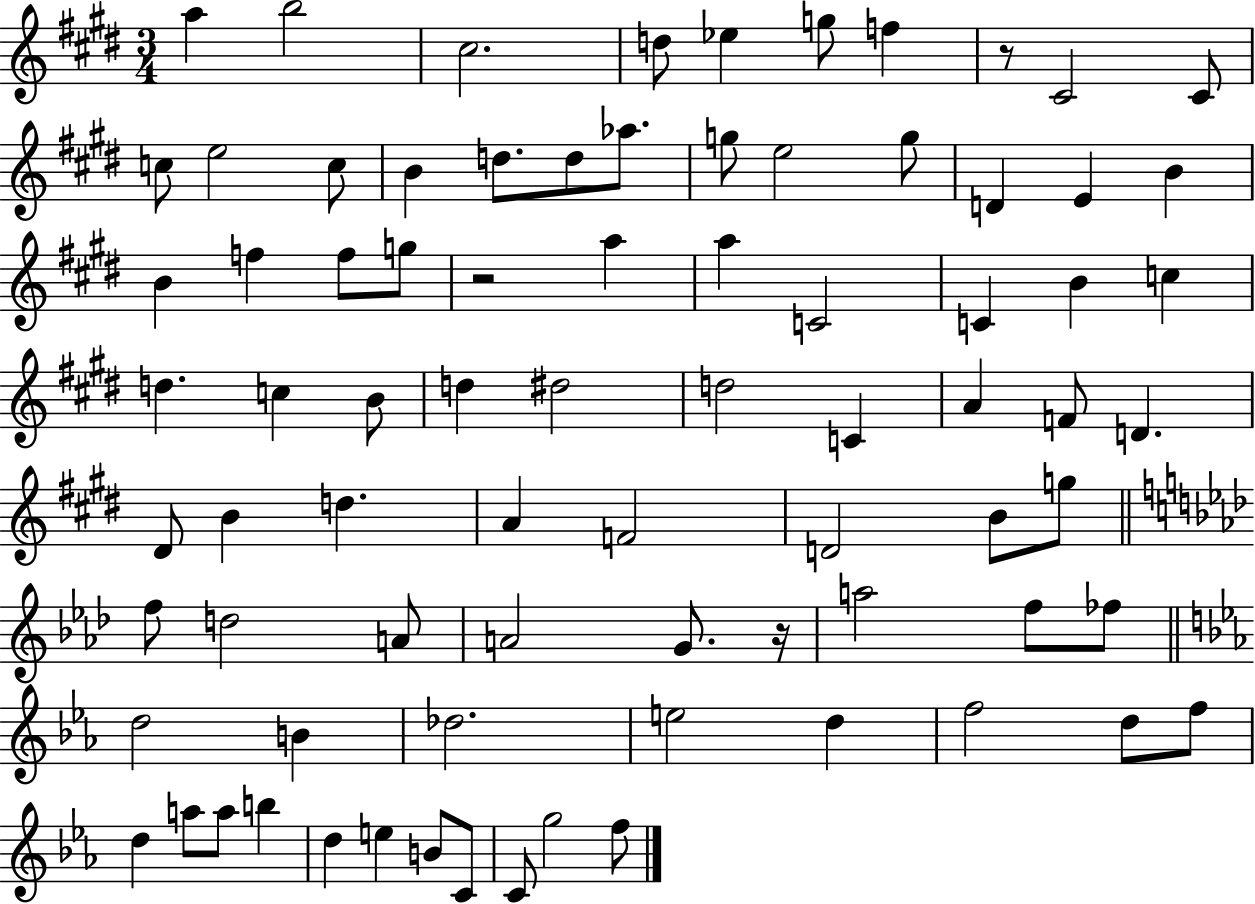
X:1
T:
M:3/4
L:1/8
K:E
a2 b4 | c6 | =d _e2 =g =f2 | z C4 C |
=c e4 =c | B2 =d3/2 =d _a3/2 | =g e4 =g | =D2 E2 B2 |
B2 =f2 =f =g | z4 a2 | a2 =C4 | =C2 B2 =c2 |
=d3 =c2 B | =d2 ^d4 | =d4 =C2 | A2 =F =D3 |
D B2 =d3 | A2 =F4 | =D4 B =g ||
K:Fm
f =d4 =A | =A4 G3/2 z/2 | =a4 f _f ||
K:Eb
d4 =B2 | _d6 | =e4 d2 | f4 d f |
d2 =a =a =b2 | d2 =e2 =B C | C g4 f |]